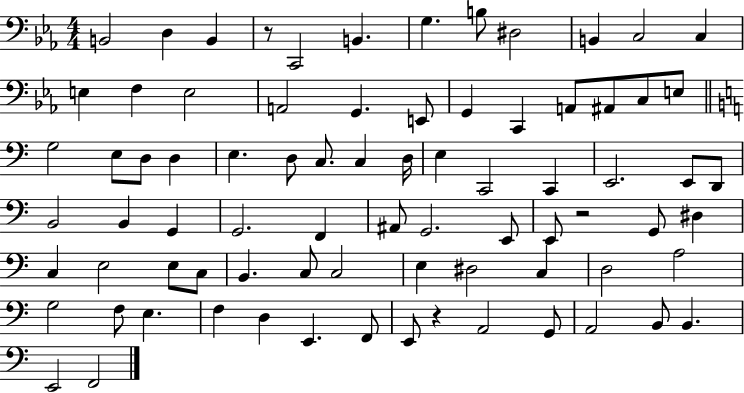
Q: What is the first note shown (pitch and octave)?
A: B2